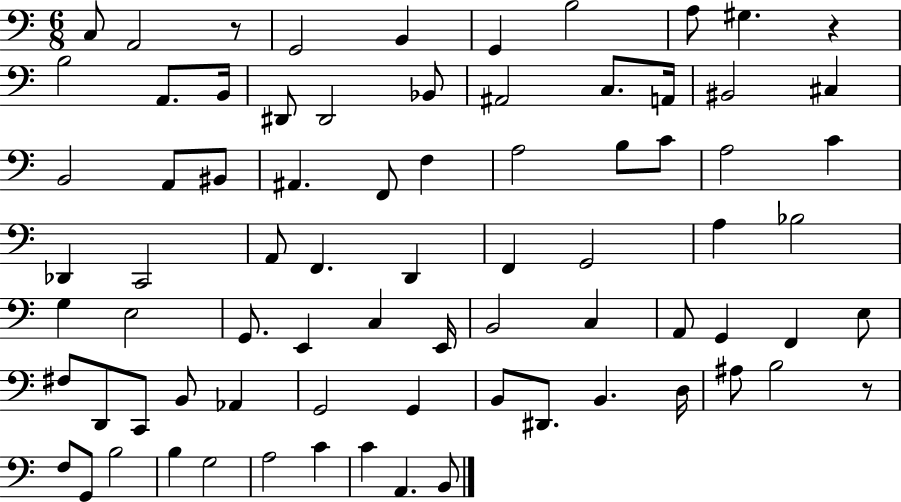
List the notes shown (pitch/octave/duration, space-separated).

C3/e A2/h R/e G2/h B2/q G2/q B3/h A3/e G#3/q. R/q B3/h A2/e. B2/s D#2/e D#2/h Bb2/e A#2/h C3/e. A2/s B#2/h C#3/q B2/h A2/e B#2/e A#2/q. F2/e F3/q A3/h B3/e C4/e A3/h C4/q Db2/q C2/h A2/e F2/q. D2/q F2/q G2/h A3/q Bb3/h G3/q E3/h G2/e. E2/q C3/q E2/s B2/h C3/q A2/e G2/q F2/q E3/e F#3/e D2/e C2/e B2/e Ab2/q G2/h G2/q B2/e D#2/e. B2/q. D3/s A#3/e B3/h R/e F3/e G2/e B3/h B3/q G3/h A3/h C4/q C4/q A2/q. B2/e